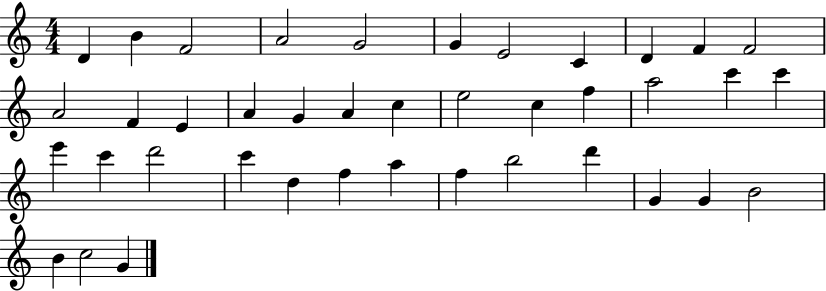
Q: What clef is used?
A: treble